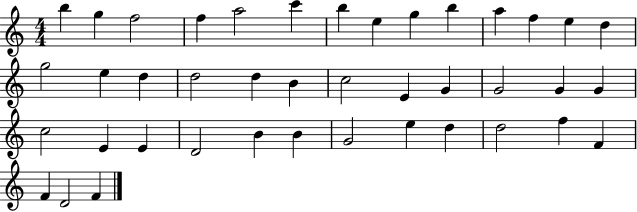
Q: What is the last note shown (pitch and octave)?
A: F4